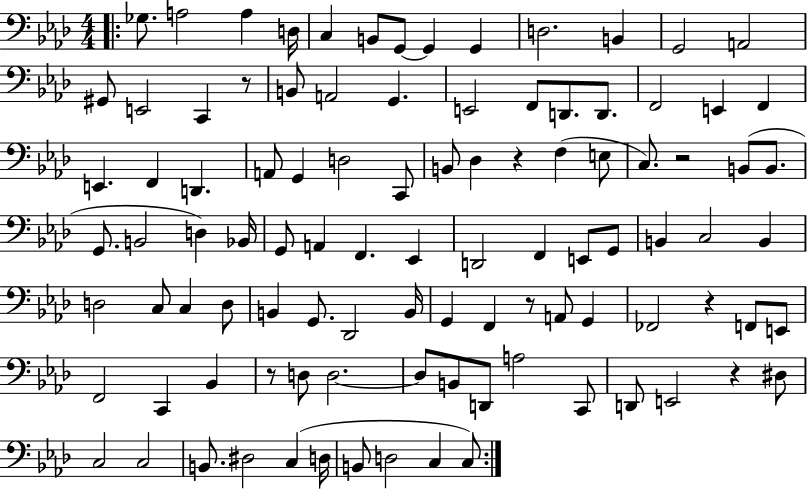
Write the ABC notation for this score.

X:1
T:
M:4/4
L:1/8
K:Ab clef=bass
|: _G,3/2 =A,4 =A,2 =D,/2 | C,2 =B,, G,,- G,,2 G,,2 | =D,6 =B,,2 | G,,4 =A,,4 |
^G,, =E,,4 C,,2 z | =B,, =A,,4 G,,3 | =E,,4 F,, =D,,3/2 =D,,3/2 | F,,4 =E,,2 F,,2 |
=E,,3 F,,2 =D,,3 | =A,, G,,2 =D,4 C,, | =B,, D,2 z2 (F,2 =E, | C,3/2) z4 (=B,, =B,,3/2 |
G,,3/2 =B,,4 =D,2) _B,,/2 | G,, =A,,2 F,,3 E,,2 | =D,,4 F,,2 =E,, G,, | =B,,2 C,4 =B,,2 |
=D,4 C, C,2 =D, | =B,,2 G,,3/2 D,,4 =B,,/2 | G,,2 F,,2 z =A,, G,,2 | _F,,4 z2 =F,, =E,, |
F,,4 C,,2 B,,2 | z =D, =D,6- | =D, =B,, =D,, =A,4 C,, | =D,, =E,,4 z2 ^D, |
C,4 C,4 | =B,,3/2 ^D,4 (C,2 =D,/2 | =B,, =D,4 C,2 C,) :|